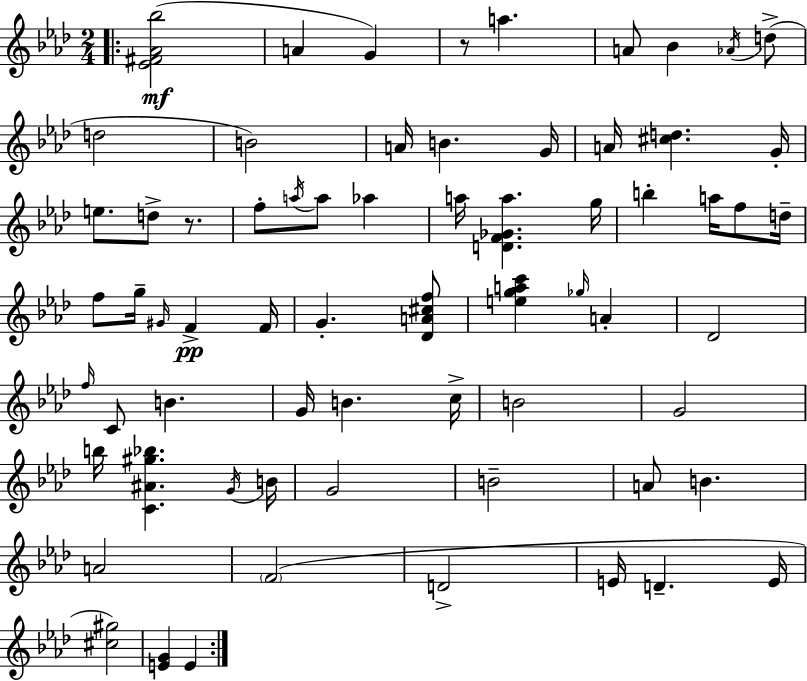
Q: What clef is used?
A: treble